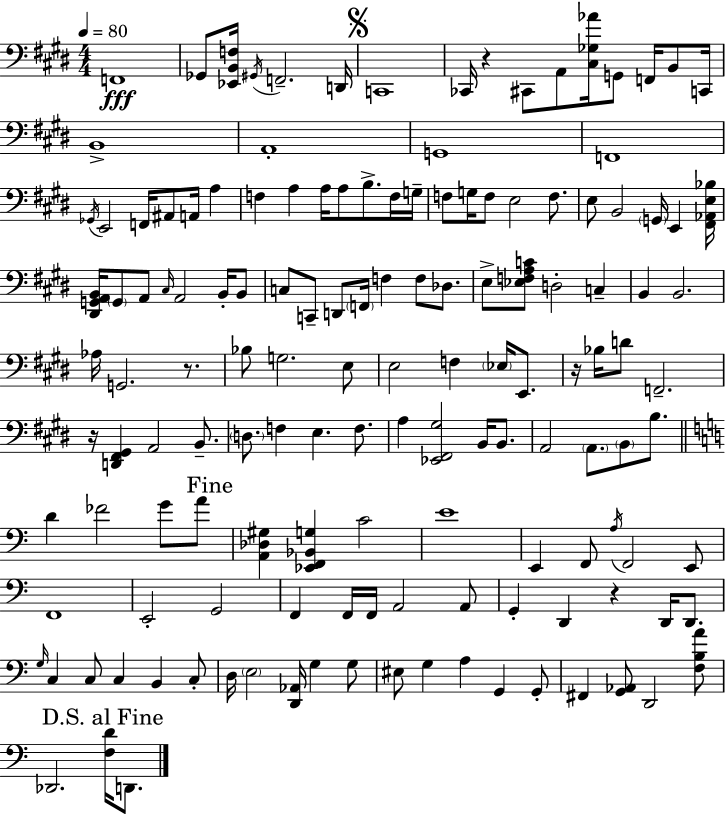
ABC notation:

X:1
T:
M:4/4
L:1/8
Q:1/4=80
K:E clef=bass
!fff!=F,,8 | _G,, [_E,,B,,=F,]/2 {/^G,,/2} !tenuto!=F,,6 =D,,/2 !segno!| =C,,8 | _C,,/2 z2 ^C,, A,, [^C,_G,_A]/2 =G,, =F,,/2 B,, =C,,/2 |
!accent!B,,8 | .A,,8 | =G,,8 | =F,,8 |
{/_G,,/2} E,,4 =F,,/2 ^A,, =A,,/2 =A,2 | =F,2 A,2 A,/2 A, !accent!B,3/2 =F,/2 !tenuto!=G,/2 | =F, =G,/2 =F, E,4 =F,3/2 | E, B,,4 =G,,/2 E,,2 [F,,_A,,E,_B,]/2 |
[D,,=G,,A,,B,,]/2 =G,, A,, {C,/2} A,,4 .B,,/2 B,, | =C, !tenuto!=C,, =D,, =F,,/2 =F,2 =F, _D,3/2 | !accent!E, [_E,=F,A,=C] .=D,4 !tenuto!=C,2 | B,,2 B,,6 |
_A,/2 =G,,6 z3/2 | _B, =G,6 E, | E,4 =F,2 _E,/2 =E,,3/2 | z/2 _B,/2 =D !tenuto!=F,,6 |
z/2 [=D,,F,,G,,]2 A,,4 !tenuto!B,,3/2 | =D,3/2 =F,2 E,3 =F,3/2 | A,2 [_E,,F,,G,]4 B,,/2 B,,3/2 | A,,4 A,,3/2 B,, B,3/2 ||
K:C clef=bass
D2 _F4 G A "^Fine"| [A,,_D,^G,]2 [_E,,F,,_B,,=G,]2 C4 | E8 | E,,2 F,, {/A,/2} F,,4 E,, |
F,,8 | .E,,4 G,,4 | F,,2 F,,/2 F,,/2 A,,4 A,, | .G,,2 D,,2 z2 D,,/2 D,,3/2 |
{G,/2} C,2 C, C,2 B,,2 .C, | D,/2 E,4 [D,,_A,,]/2 G,2 G, | ^E, G,2 A,2 G,,2 .G,, | ^F,,2 [G,,_A,,] D,,4 [=F,B,=A] |
_D,,6 [F,=D]/2 =D,,3/2 "^D.S. al Fine"|]